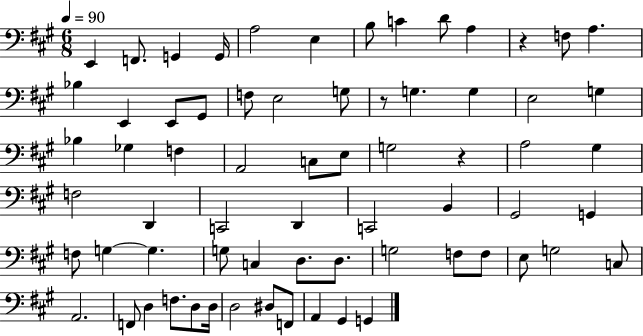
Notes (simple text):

E2/q F2/e. G2/q G2/s A3/h E3/q B3/e C4/q D4/e A3/q R/q F3/e A3/q. Bb3/q E2/q E2/e G#2/e F3/e E3/h G3/e R/e G3/q. G3/q E3/h G3/q Bb3/q Gb3/q F3/q A2/h C3/e E3/e G3/h R/q A3/h G#3/q F3/h D2/q C2/h D2/q C2/h B2/q G#2/h G2/q F3/e G3/q G3/q. G3/e C3/q D3/e. D3/e. G3/h F3/e F3/e E3/e G3/h C3/e A2/h. F2/e D3/q F3/e. D3/e D3/s D3/h D#3/e F2/e A2/q G#2/q G2/q